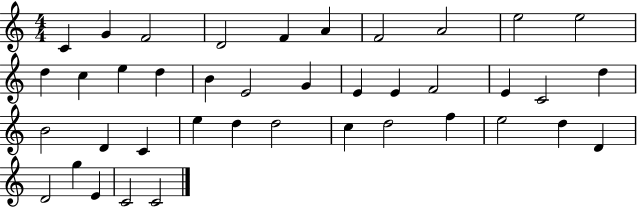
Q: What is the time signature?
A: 4/4